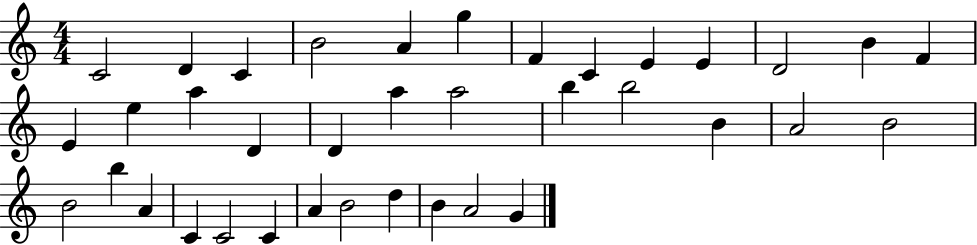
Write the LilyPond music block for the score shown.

{
  \clef treble
  \numericTimeSignature
  \time 4/4
  \key c \major
  c'2 d'4 c'4 | b'2 a'4 g''4 | f'4 c'4 e'4 e'4 | d'2 b'4 f'4 | \break e'4 e''4 a''4 d'4 | d'4 a''4 a''2 | b''4 b''2 b'4 | a'2 b'2 | \break b'2 b''4 a'4 | c'4 c'2 c'4 | a'4 b'2 d''4 | b'4 a'2 g'4 | \break \bar "|."
}